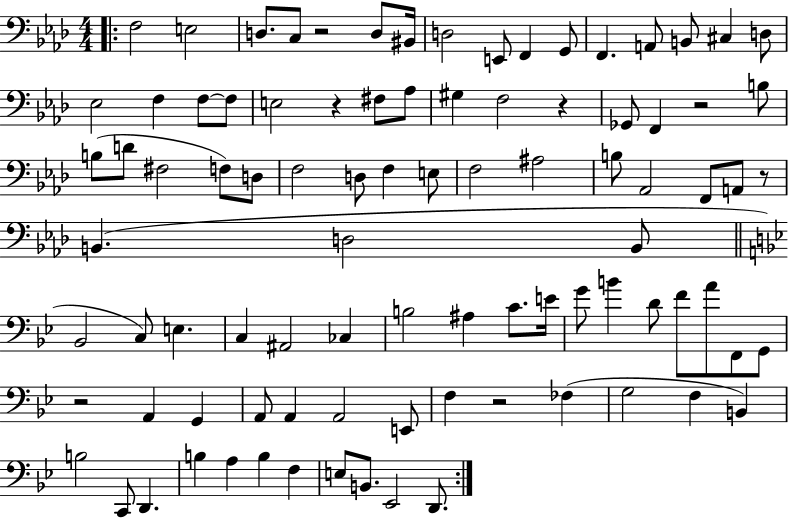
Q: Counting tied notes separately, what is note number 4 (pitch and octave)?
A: C3